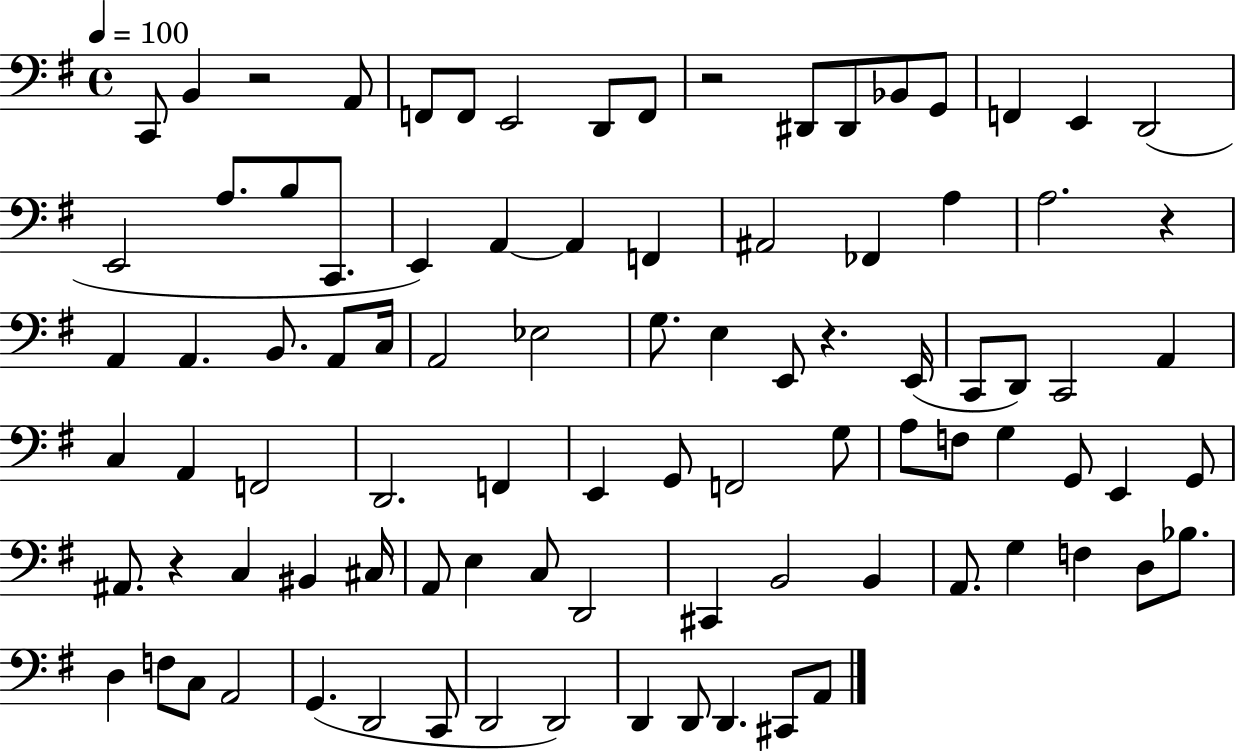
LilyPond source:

{
  \clef bass
  \time 4/4
  \defaultTimeSignature
  \key g \major
  \tempo 4 = 100
  c,8 b,4 r2 a,8 | f,8 f,8 e,2 d,8 f,8 | r2 dis,8 dis,8 bes,8 g,8 | f,4 e,4 d,2( | \break e,2 a8. b8 c,8. | e,4) a,4~ a,4 f,4 | ais,2 fes,4 a4 | a2. r4 | \break a,4 a,4. b,8. a,8 c16 | a,2 ees2 | g8. e4 e,8 r4. e,16( | c,8 d,8) c,2 a,4 | \break c4 a,4 f,2 | d,2. f,4 | e,4 g,8 f,2 g8 | a8 f8 g4 g,8 e,4 g,8 | \break ais,8. r4 c4 bis,4 cis16 | a,8 e4 c8 d,2 | cis,4 b,2 b,4 | a,8. g4 f4 d8 bes8. | \break d4 f8 c8 a,2 | g,4.( d,2 c,8 | d,2 d,2) | d,4 d,8 d,4. cis,8 a,8 | \break \bar "|."
}